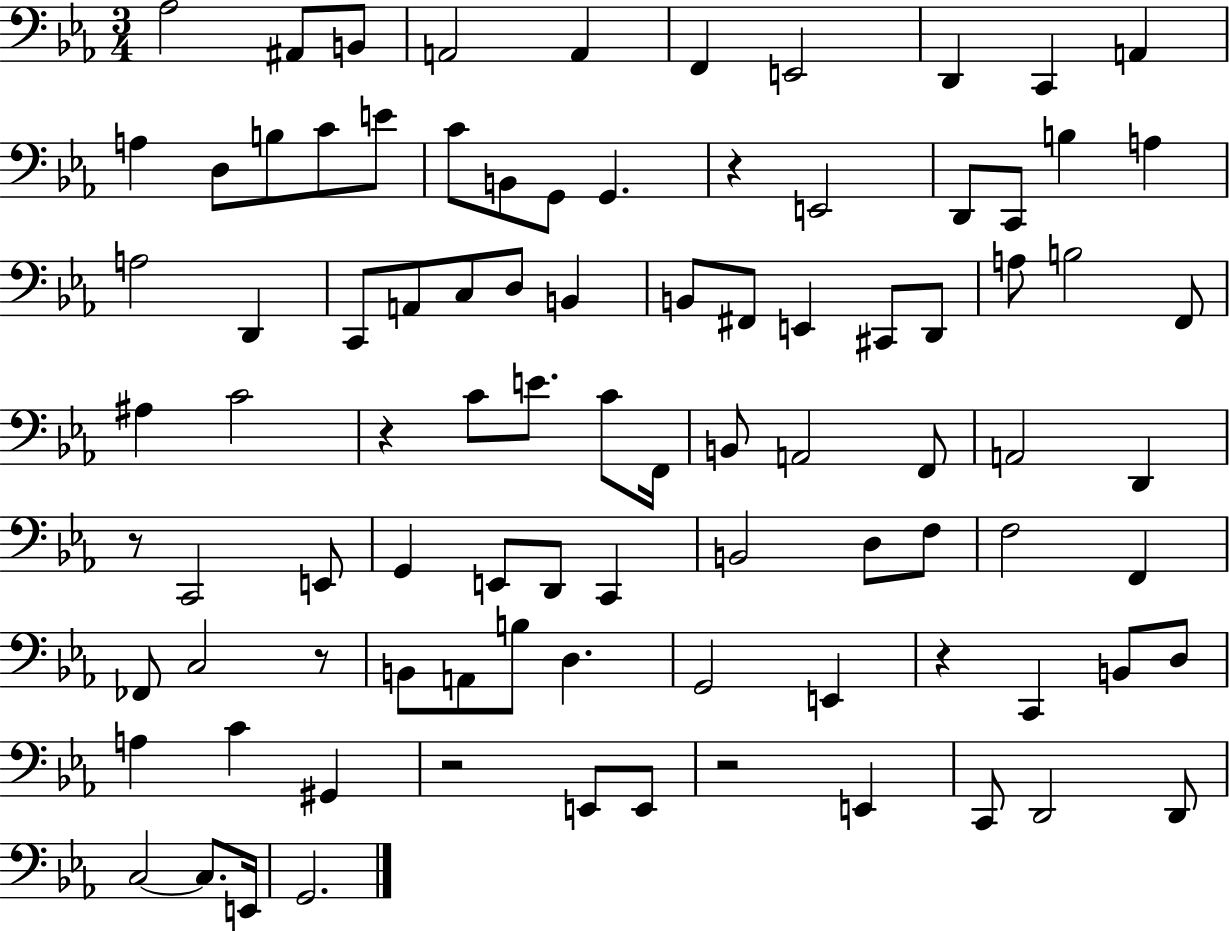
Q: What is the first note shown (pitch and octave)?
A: Ab3